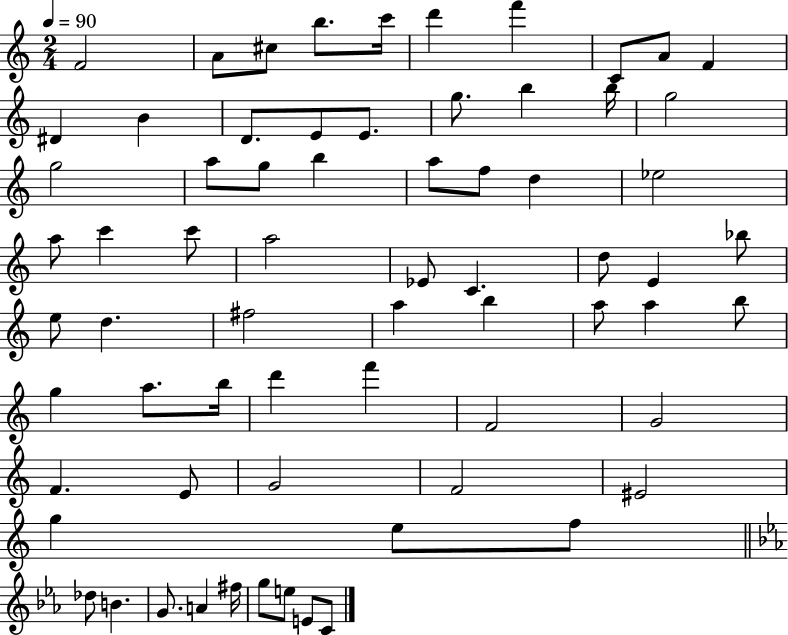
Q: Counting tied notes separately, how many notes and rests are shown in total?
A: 68